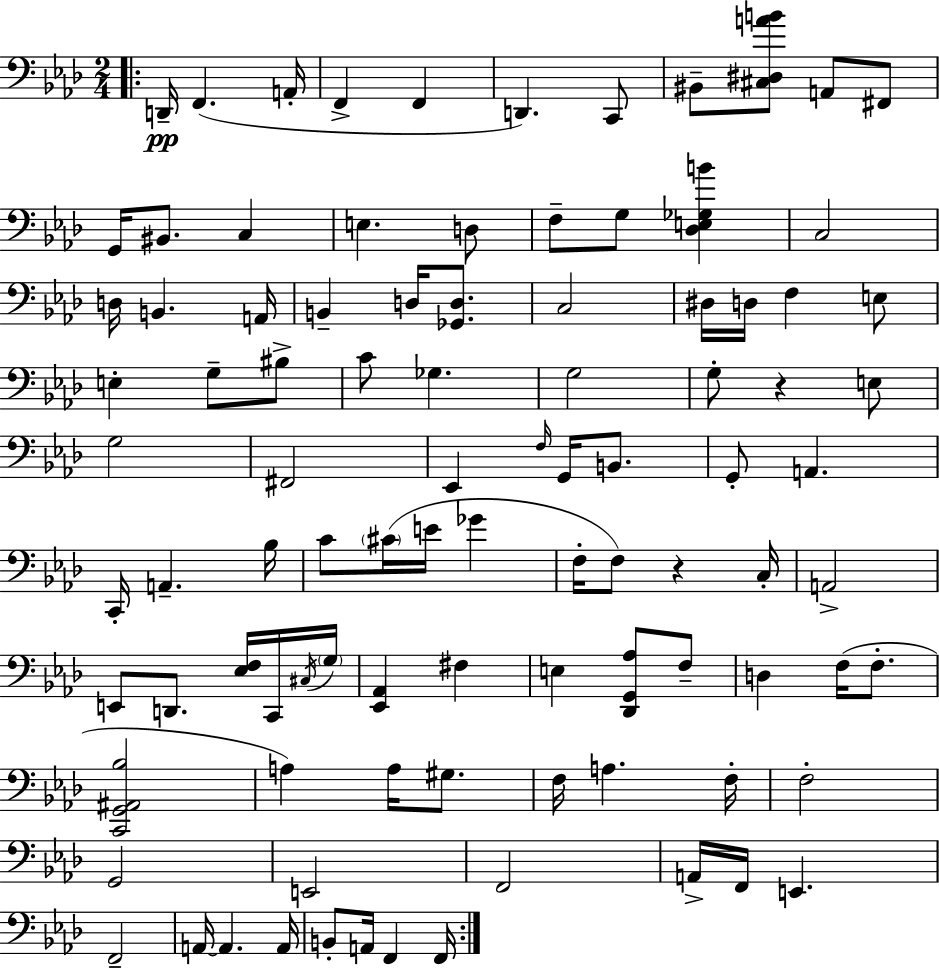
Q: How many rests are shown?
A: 2